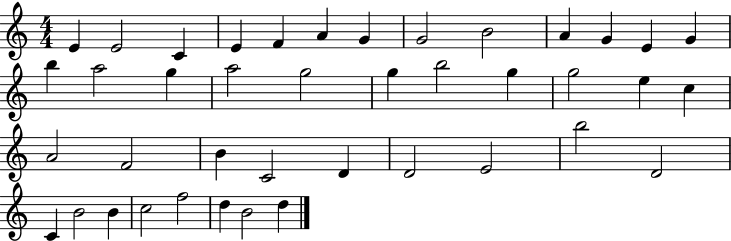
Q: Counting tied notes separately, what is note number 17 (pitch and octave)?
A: A5